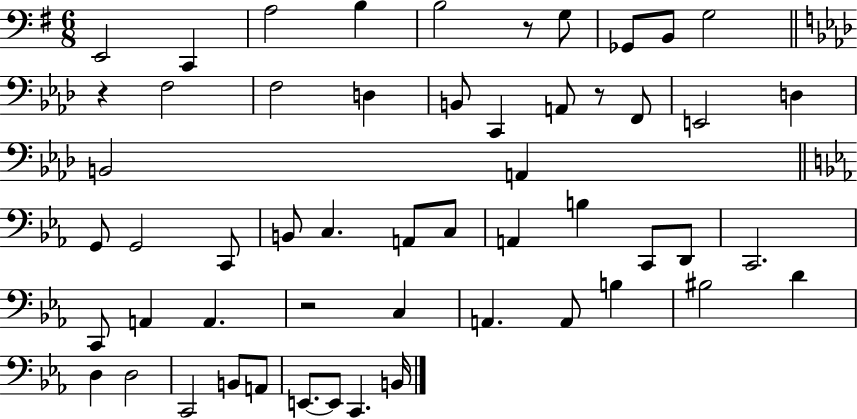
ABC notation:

X:1
T:
M:6/8
L:1/8
K:G clef=bass
E,,4 C,,2 | A,4 B,2 | B,4 z G, | _G,, B,, =G,4 ||
K:Fm clef=bass
z2 F,4 | F,4 =D,2 | =B,, C,,2 =A,, z F,, | =E,,4 =D,2 |
=B,,4 =A,,2 ||
K:Eb clef=bass
G,, G,,4 C,, | =B,, C,3 =A,, C, | =A,,2 =B,2 C,, D,, | C,,6 |
C,, =A,,2 =A,,3 | z4 C,2 | =A,,3 =A,, =B,2 | ^B,4 D2 |
D,2 D,4 | C,,4 =B,, =A,, | =E,,3/2- =E,, C,,3 =B,,/2 |]